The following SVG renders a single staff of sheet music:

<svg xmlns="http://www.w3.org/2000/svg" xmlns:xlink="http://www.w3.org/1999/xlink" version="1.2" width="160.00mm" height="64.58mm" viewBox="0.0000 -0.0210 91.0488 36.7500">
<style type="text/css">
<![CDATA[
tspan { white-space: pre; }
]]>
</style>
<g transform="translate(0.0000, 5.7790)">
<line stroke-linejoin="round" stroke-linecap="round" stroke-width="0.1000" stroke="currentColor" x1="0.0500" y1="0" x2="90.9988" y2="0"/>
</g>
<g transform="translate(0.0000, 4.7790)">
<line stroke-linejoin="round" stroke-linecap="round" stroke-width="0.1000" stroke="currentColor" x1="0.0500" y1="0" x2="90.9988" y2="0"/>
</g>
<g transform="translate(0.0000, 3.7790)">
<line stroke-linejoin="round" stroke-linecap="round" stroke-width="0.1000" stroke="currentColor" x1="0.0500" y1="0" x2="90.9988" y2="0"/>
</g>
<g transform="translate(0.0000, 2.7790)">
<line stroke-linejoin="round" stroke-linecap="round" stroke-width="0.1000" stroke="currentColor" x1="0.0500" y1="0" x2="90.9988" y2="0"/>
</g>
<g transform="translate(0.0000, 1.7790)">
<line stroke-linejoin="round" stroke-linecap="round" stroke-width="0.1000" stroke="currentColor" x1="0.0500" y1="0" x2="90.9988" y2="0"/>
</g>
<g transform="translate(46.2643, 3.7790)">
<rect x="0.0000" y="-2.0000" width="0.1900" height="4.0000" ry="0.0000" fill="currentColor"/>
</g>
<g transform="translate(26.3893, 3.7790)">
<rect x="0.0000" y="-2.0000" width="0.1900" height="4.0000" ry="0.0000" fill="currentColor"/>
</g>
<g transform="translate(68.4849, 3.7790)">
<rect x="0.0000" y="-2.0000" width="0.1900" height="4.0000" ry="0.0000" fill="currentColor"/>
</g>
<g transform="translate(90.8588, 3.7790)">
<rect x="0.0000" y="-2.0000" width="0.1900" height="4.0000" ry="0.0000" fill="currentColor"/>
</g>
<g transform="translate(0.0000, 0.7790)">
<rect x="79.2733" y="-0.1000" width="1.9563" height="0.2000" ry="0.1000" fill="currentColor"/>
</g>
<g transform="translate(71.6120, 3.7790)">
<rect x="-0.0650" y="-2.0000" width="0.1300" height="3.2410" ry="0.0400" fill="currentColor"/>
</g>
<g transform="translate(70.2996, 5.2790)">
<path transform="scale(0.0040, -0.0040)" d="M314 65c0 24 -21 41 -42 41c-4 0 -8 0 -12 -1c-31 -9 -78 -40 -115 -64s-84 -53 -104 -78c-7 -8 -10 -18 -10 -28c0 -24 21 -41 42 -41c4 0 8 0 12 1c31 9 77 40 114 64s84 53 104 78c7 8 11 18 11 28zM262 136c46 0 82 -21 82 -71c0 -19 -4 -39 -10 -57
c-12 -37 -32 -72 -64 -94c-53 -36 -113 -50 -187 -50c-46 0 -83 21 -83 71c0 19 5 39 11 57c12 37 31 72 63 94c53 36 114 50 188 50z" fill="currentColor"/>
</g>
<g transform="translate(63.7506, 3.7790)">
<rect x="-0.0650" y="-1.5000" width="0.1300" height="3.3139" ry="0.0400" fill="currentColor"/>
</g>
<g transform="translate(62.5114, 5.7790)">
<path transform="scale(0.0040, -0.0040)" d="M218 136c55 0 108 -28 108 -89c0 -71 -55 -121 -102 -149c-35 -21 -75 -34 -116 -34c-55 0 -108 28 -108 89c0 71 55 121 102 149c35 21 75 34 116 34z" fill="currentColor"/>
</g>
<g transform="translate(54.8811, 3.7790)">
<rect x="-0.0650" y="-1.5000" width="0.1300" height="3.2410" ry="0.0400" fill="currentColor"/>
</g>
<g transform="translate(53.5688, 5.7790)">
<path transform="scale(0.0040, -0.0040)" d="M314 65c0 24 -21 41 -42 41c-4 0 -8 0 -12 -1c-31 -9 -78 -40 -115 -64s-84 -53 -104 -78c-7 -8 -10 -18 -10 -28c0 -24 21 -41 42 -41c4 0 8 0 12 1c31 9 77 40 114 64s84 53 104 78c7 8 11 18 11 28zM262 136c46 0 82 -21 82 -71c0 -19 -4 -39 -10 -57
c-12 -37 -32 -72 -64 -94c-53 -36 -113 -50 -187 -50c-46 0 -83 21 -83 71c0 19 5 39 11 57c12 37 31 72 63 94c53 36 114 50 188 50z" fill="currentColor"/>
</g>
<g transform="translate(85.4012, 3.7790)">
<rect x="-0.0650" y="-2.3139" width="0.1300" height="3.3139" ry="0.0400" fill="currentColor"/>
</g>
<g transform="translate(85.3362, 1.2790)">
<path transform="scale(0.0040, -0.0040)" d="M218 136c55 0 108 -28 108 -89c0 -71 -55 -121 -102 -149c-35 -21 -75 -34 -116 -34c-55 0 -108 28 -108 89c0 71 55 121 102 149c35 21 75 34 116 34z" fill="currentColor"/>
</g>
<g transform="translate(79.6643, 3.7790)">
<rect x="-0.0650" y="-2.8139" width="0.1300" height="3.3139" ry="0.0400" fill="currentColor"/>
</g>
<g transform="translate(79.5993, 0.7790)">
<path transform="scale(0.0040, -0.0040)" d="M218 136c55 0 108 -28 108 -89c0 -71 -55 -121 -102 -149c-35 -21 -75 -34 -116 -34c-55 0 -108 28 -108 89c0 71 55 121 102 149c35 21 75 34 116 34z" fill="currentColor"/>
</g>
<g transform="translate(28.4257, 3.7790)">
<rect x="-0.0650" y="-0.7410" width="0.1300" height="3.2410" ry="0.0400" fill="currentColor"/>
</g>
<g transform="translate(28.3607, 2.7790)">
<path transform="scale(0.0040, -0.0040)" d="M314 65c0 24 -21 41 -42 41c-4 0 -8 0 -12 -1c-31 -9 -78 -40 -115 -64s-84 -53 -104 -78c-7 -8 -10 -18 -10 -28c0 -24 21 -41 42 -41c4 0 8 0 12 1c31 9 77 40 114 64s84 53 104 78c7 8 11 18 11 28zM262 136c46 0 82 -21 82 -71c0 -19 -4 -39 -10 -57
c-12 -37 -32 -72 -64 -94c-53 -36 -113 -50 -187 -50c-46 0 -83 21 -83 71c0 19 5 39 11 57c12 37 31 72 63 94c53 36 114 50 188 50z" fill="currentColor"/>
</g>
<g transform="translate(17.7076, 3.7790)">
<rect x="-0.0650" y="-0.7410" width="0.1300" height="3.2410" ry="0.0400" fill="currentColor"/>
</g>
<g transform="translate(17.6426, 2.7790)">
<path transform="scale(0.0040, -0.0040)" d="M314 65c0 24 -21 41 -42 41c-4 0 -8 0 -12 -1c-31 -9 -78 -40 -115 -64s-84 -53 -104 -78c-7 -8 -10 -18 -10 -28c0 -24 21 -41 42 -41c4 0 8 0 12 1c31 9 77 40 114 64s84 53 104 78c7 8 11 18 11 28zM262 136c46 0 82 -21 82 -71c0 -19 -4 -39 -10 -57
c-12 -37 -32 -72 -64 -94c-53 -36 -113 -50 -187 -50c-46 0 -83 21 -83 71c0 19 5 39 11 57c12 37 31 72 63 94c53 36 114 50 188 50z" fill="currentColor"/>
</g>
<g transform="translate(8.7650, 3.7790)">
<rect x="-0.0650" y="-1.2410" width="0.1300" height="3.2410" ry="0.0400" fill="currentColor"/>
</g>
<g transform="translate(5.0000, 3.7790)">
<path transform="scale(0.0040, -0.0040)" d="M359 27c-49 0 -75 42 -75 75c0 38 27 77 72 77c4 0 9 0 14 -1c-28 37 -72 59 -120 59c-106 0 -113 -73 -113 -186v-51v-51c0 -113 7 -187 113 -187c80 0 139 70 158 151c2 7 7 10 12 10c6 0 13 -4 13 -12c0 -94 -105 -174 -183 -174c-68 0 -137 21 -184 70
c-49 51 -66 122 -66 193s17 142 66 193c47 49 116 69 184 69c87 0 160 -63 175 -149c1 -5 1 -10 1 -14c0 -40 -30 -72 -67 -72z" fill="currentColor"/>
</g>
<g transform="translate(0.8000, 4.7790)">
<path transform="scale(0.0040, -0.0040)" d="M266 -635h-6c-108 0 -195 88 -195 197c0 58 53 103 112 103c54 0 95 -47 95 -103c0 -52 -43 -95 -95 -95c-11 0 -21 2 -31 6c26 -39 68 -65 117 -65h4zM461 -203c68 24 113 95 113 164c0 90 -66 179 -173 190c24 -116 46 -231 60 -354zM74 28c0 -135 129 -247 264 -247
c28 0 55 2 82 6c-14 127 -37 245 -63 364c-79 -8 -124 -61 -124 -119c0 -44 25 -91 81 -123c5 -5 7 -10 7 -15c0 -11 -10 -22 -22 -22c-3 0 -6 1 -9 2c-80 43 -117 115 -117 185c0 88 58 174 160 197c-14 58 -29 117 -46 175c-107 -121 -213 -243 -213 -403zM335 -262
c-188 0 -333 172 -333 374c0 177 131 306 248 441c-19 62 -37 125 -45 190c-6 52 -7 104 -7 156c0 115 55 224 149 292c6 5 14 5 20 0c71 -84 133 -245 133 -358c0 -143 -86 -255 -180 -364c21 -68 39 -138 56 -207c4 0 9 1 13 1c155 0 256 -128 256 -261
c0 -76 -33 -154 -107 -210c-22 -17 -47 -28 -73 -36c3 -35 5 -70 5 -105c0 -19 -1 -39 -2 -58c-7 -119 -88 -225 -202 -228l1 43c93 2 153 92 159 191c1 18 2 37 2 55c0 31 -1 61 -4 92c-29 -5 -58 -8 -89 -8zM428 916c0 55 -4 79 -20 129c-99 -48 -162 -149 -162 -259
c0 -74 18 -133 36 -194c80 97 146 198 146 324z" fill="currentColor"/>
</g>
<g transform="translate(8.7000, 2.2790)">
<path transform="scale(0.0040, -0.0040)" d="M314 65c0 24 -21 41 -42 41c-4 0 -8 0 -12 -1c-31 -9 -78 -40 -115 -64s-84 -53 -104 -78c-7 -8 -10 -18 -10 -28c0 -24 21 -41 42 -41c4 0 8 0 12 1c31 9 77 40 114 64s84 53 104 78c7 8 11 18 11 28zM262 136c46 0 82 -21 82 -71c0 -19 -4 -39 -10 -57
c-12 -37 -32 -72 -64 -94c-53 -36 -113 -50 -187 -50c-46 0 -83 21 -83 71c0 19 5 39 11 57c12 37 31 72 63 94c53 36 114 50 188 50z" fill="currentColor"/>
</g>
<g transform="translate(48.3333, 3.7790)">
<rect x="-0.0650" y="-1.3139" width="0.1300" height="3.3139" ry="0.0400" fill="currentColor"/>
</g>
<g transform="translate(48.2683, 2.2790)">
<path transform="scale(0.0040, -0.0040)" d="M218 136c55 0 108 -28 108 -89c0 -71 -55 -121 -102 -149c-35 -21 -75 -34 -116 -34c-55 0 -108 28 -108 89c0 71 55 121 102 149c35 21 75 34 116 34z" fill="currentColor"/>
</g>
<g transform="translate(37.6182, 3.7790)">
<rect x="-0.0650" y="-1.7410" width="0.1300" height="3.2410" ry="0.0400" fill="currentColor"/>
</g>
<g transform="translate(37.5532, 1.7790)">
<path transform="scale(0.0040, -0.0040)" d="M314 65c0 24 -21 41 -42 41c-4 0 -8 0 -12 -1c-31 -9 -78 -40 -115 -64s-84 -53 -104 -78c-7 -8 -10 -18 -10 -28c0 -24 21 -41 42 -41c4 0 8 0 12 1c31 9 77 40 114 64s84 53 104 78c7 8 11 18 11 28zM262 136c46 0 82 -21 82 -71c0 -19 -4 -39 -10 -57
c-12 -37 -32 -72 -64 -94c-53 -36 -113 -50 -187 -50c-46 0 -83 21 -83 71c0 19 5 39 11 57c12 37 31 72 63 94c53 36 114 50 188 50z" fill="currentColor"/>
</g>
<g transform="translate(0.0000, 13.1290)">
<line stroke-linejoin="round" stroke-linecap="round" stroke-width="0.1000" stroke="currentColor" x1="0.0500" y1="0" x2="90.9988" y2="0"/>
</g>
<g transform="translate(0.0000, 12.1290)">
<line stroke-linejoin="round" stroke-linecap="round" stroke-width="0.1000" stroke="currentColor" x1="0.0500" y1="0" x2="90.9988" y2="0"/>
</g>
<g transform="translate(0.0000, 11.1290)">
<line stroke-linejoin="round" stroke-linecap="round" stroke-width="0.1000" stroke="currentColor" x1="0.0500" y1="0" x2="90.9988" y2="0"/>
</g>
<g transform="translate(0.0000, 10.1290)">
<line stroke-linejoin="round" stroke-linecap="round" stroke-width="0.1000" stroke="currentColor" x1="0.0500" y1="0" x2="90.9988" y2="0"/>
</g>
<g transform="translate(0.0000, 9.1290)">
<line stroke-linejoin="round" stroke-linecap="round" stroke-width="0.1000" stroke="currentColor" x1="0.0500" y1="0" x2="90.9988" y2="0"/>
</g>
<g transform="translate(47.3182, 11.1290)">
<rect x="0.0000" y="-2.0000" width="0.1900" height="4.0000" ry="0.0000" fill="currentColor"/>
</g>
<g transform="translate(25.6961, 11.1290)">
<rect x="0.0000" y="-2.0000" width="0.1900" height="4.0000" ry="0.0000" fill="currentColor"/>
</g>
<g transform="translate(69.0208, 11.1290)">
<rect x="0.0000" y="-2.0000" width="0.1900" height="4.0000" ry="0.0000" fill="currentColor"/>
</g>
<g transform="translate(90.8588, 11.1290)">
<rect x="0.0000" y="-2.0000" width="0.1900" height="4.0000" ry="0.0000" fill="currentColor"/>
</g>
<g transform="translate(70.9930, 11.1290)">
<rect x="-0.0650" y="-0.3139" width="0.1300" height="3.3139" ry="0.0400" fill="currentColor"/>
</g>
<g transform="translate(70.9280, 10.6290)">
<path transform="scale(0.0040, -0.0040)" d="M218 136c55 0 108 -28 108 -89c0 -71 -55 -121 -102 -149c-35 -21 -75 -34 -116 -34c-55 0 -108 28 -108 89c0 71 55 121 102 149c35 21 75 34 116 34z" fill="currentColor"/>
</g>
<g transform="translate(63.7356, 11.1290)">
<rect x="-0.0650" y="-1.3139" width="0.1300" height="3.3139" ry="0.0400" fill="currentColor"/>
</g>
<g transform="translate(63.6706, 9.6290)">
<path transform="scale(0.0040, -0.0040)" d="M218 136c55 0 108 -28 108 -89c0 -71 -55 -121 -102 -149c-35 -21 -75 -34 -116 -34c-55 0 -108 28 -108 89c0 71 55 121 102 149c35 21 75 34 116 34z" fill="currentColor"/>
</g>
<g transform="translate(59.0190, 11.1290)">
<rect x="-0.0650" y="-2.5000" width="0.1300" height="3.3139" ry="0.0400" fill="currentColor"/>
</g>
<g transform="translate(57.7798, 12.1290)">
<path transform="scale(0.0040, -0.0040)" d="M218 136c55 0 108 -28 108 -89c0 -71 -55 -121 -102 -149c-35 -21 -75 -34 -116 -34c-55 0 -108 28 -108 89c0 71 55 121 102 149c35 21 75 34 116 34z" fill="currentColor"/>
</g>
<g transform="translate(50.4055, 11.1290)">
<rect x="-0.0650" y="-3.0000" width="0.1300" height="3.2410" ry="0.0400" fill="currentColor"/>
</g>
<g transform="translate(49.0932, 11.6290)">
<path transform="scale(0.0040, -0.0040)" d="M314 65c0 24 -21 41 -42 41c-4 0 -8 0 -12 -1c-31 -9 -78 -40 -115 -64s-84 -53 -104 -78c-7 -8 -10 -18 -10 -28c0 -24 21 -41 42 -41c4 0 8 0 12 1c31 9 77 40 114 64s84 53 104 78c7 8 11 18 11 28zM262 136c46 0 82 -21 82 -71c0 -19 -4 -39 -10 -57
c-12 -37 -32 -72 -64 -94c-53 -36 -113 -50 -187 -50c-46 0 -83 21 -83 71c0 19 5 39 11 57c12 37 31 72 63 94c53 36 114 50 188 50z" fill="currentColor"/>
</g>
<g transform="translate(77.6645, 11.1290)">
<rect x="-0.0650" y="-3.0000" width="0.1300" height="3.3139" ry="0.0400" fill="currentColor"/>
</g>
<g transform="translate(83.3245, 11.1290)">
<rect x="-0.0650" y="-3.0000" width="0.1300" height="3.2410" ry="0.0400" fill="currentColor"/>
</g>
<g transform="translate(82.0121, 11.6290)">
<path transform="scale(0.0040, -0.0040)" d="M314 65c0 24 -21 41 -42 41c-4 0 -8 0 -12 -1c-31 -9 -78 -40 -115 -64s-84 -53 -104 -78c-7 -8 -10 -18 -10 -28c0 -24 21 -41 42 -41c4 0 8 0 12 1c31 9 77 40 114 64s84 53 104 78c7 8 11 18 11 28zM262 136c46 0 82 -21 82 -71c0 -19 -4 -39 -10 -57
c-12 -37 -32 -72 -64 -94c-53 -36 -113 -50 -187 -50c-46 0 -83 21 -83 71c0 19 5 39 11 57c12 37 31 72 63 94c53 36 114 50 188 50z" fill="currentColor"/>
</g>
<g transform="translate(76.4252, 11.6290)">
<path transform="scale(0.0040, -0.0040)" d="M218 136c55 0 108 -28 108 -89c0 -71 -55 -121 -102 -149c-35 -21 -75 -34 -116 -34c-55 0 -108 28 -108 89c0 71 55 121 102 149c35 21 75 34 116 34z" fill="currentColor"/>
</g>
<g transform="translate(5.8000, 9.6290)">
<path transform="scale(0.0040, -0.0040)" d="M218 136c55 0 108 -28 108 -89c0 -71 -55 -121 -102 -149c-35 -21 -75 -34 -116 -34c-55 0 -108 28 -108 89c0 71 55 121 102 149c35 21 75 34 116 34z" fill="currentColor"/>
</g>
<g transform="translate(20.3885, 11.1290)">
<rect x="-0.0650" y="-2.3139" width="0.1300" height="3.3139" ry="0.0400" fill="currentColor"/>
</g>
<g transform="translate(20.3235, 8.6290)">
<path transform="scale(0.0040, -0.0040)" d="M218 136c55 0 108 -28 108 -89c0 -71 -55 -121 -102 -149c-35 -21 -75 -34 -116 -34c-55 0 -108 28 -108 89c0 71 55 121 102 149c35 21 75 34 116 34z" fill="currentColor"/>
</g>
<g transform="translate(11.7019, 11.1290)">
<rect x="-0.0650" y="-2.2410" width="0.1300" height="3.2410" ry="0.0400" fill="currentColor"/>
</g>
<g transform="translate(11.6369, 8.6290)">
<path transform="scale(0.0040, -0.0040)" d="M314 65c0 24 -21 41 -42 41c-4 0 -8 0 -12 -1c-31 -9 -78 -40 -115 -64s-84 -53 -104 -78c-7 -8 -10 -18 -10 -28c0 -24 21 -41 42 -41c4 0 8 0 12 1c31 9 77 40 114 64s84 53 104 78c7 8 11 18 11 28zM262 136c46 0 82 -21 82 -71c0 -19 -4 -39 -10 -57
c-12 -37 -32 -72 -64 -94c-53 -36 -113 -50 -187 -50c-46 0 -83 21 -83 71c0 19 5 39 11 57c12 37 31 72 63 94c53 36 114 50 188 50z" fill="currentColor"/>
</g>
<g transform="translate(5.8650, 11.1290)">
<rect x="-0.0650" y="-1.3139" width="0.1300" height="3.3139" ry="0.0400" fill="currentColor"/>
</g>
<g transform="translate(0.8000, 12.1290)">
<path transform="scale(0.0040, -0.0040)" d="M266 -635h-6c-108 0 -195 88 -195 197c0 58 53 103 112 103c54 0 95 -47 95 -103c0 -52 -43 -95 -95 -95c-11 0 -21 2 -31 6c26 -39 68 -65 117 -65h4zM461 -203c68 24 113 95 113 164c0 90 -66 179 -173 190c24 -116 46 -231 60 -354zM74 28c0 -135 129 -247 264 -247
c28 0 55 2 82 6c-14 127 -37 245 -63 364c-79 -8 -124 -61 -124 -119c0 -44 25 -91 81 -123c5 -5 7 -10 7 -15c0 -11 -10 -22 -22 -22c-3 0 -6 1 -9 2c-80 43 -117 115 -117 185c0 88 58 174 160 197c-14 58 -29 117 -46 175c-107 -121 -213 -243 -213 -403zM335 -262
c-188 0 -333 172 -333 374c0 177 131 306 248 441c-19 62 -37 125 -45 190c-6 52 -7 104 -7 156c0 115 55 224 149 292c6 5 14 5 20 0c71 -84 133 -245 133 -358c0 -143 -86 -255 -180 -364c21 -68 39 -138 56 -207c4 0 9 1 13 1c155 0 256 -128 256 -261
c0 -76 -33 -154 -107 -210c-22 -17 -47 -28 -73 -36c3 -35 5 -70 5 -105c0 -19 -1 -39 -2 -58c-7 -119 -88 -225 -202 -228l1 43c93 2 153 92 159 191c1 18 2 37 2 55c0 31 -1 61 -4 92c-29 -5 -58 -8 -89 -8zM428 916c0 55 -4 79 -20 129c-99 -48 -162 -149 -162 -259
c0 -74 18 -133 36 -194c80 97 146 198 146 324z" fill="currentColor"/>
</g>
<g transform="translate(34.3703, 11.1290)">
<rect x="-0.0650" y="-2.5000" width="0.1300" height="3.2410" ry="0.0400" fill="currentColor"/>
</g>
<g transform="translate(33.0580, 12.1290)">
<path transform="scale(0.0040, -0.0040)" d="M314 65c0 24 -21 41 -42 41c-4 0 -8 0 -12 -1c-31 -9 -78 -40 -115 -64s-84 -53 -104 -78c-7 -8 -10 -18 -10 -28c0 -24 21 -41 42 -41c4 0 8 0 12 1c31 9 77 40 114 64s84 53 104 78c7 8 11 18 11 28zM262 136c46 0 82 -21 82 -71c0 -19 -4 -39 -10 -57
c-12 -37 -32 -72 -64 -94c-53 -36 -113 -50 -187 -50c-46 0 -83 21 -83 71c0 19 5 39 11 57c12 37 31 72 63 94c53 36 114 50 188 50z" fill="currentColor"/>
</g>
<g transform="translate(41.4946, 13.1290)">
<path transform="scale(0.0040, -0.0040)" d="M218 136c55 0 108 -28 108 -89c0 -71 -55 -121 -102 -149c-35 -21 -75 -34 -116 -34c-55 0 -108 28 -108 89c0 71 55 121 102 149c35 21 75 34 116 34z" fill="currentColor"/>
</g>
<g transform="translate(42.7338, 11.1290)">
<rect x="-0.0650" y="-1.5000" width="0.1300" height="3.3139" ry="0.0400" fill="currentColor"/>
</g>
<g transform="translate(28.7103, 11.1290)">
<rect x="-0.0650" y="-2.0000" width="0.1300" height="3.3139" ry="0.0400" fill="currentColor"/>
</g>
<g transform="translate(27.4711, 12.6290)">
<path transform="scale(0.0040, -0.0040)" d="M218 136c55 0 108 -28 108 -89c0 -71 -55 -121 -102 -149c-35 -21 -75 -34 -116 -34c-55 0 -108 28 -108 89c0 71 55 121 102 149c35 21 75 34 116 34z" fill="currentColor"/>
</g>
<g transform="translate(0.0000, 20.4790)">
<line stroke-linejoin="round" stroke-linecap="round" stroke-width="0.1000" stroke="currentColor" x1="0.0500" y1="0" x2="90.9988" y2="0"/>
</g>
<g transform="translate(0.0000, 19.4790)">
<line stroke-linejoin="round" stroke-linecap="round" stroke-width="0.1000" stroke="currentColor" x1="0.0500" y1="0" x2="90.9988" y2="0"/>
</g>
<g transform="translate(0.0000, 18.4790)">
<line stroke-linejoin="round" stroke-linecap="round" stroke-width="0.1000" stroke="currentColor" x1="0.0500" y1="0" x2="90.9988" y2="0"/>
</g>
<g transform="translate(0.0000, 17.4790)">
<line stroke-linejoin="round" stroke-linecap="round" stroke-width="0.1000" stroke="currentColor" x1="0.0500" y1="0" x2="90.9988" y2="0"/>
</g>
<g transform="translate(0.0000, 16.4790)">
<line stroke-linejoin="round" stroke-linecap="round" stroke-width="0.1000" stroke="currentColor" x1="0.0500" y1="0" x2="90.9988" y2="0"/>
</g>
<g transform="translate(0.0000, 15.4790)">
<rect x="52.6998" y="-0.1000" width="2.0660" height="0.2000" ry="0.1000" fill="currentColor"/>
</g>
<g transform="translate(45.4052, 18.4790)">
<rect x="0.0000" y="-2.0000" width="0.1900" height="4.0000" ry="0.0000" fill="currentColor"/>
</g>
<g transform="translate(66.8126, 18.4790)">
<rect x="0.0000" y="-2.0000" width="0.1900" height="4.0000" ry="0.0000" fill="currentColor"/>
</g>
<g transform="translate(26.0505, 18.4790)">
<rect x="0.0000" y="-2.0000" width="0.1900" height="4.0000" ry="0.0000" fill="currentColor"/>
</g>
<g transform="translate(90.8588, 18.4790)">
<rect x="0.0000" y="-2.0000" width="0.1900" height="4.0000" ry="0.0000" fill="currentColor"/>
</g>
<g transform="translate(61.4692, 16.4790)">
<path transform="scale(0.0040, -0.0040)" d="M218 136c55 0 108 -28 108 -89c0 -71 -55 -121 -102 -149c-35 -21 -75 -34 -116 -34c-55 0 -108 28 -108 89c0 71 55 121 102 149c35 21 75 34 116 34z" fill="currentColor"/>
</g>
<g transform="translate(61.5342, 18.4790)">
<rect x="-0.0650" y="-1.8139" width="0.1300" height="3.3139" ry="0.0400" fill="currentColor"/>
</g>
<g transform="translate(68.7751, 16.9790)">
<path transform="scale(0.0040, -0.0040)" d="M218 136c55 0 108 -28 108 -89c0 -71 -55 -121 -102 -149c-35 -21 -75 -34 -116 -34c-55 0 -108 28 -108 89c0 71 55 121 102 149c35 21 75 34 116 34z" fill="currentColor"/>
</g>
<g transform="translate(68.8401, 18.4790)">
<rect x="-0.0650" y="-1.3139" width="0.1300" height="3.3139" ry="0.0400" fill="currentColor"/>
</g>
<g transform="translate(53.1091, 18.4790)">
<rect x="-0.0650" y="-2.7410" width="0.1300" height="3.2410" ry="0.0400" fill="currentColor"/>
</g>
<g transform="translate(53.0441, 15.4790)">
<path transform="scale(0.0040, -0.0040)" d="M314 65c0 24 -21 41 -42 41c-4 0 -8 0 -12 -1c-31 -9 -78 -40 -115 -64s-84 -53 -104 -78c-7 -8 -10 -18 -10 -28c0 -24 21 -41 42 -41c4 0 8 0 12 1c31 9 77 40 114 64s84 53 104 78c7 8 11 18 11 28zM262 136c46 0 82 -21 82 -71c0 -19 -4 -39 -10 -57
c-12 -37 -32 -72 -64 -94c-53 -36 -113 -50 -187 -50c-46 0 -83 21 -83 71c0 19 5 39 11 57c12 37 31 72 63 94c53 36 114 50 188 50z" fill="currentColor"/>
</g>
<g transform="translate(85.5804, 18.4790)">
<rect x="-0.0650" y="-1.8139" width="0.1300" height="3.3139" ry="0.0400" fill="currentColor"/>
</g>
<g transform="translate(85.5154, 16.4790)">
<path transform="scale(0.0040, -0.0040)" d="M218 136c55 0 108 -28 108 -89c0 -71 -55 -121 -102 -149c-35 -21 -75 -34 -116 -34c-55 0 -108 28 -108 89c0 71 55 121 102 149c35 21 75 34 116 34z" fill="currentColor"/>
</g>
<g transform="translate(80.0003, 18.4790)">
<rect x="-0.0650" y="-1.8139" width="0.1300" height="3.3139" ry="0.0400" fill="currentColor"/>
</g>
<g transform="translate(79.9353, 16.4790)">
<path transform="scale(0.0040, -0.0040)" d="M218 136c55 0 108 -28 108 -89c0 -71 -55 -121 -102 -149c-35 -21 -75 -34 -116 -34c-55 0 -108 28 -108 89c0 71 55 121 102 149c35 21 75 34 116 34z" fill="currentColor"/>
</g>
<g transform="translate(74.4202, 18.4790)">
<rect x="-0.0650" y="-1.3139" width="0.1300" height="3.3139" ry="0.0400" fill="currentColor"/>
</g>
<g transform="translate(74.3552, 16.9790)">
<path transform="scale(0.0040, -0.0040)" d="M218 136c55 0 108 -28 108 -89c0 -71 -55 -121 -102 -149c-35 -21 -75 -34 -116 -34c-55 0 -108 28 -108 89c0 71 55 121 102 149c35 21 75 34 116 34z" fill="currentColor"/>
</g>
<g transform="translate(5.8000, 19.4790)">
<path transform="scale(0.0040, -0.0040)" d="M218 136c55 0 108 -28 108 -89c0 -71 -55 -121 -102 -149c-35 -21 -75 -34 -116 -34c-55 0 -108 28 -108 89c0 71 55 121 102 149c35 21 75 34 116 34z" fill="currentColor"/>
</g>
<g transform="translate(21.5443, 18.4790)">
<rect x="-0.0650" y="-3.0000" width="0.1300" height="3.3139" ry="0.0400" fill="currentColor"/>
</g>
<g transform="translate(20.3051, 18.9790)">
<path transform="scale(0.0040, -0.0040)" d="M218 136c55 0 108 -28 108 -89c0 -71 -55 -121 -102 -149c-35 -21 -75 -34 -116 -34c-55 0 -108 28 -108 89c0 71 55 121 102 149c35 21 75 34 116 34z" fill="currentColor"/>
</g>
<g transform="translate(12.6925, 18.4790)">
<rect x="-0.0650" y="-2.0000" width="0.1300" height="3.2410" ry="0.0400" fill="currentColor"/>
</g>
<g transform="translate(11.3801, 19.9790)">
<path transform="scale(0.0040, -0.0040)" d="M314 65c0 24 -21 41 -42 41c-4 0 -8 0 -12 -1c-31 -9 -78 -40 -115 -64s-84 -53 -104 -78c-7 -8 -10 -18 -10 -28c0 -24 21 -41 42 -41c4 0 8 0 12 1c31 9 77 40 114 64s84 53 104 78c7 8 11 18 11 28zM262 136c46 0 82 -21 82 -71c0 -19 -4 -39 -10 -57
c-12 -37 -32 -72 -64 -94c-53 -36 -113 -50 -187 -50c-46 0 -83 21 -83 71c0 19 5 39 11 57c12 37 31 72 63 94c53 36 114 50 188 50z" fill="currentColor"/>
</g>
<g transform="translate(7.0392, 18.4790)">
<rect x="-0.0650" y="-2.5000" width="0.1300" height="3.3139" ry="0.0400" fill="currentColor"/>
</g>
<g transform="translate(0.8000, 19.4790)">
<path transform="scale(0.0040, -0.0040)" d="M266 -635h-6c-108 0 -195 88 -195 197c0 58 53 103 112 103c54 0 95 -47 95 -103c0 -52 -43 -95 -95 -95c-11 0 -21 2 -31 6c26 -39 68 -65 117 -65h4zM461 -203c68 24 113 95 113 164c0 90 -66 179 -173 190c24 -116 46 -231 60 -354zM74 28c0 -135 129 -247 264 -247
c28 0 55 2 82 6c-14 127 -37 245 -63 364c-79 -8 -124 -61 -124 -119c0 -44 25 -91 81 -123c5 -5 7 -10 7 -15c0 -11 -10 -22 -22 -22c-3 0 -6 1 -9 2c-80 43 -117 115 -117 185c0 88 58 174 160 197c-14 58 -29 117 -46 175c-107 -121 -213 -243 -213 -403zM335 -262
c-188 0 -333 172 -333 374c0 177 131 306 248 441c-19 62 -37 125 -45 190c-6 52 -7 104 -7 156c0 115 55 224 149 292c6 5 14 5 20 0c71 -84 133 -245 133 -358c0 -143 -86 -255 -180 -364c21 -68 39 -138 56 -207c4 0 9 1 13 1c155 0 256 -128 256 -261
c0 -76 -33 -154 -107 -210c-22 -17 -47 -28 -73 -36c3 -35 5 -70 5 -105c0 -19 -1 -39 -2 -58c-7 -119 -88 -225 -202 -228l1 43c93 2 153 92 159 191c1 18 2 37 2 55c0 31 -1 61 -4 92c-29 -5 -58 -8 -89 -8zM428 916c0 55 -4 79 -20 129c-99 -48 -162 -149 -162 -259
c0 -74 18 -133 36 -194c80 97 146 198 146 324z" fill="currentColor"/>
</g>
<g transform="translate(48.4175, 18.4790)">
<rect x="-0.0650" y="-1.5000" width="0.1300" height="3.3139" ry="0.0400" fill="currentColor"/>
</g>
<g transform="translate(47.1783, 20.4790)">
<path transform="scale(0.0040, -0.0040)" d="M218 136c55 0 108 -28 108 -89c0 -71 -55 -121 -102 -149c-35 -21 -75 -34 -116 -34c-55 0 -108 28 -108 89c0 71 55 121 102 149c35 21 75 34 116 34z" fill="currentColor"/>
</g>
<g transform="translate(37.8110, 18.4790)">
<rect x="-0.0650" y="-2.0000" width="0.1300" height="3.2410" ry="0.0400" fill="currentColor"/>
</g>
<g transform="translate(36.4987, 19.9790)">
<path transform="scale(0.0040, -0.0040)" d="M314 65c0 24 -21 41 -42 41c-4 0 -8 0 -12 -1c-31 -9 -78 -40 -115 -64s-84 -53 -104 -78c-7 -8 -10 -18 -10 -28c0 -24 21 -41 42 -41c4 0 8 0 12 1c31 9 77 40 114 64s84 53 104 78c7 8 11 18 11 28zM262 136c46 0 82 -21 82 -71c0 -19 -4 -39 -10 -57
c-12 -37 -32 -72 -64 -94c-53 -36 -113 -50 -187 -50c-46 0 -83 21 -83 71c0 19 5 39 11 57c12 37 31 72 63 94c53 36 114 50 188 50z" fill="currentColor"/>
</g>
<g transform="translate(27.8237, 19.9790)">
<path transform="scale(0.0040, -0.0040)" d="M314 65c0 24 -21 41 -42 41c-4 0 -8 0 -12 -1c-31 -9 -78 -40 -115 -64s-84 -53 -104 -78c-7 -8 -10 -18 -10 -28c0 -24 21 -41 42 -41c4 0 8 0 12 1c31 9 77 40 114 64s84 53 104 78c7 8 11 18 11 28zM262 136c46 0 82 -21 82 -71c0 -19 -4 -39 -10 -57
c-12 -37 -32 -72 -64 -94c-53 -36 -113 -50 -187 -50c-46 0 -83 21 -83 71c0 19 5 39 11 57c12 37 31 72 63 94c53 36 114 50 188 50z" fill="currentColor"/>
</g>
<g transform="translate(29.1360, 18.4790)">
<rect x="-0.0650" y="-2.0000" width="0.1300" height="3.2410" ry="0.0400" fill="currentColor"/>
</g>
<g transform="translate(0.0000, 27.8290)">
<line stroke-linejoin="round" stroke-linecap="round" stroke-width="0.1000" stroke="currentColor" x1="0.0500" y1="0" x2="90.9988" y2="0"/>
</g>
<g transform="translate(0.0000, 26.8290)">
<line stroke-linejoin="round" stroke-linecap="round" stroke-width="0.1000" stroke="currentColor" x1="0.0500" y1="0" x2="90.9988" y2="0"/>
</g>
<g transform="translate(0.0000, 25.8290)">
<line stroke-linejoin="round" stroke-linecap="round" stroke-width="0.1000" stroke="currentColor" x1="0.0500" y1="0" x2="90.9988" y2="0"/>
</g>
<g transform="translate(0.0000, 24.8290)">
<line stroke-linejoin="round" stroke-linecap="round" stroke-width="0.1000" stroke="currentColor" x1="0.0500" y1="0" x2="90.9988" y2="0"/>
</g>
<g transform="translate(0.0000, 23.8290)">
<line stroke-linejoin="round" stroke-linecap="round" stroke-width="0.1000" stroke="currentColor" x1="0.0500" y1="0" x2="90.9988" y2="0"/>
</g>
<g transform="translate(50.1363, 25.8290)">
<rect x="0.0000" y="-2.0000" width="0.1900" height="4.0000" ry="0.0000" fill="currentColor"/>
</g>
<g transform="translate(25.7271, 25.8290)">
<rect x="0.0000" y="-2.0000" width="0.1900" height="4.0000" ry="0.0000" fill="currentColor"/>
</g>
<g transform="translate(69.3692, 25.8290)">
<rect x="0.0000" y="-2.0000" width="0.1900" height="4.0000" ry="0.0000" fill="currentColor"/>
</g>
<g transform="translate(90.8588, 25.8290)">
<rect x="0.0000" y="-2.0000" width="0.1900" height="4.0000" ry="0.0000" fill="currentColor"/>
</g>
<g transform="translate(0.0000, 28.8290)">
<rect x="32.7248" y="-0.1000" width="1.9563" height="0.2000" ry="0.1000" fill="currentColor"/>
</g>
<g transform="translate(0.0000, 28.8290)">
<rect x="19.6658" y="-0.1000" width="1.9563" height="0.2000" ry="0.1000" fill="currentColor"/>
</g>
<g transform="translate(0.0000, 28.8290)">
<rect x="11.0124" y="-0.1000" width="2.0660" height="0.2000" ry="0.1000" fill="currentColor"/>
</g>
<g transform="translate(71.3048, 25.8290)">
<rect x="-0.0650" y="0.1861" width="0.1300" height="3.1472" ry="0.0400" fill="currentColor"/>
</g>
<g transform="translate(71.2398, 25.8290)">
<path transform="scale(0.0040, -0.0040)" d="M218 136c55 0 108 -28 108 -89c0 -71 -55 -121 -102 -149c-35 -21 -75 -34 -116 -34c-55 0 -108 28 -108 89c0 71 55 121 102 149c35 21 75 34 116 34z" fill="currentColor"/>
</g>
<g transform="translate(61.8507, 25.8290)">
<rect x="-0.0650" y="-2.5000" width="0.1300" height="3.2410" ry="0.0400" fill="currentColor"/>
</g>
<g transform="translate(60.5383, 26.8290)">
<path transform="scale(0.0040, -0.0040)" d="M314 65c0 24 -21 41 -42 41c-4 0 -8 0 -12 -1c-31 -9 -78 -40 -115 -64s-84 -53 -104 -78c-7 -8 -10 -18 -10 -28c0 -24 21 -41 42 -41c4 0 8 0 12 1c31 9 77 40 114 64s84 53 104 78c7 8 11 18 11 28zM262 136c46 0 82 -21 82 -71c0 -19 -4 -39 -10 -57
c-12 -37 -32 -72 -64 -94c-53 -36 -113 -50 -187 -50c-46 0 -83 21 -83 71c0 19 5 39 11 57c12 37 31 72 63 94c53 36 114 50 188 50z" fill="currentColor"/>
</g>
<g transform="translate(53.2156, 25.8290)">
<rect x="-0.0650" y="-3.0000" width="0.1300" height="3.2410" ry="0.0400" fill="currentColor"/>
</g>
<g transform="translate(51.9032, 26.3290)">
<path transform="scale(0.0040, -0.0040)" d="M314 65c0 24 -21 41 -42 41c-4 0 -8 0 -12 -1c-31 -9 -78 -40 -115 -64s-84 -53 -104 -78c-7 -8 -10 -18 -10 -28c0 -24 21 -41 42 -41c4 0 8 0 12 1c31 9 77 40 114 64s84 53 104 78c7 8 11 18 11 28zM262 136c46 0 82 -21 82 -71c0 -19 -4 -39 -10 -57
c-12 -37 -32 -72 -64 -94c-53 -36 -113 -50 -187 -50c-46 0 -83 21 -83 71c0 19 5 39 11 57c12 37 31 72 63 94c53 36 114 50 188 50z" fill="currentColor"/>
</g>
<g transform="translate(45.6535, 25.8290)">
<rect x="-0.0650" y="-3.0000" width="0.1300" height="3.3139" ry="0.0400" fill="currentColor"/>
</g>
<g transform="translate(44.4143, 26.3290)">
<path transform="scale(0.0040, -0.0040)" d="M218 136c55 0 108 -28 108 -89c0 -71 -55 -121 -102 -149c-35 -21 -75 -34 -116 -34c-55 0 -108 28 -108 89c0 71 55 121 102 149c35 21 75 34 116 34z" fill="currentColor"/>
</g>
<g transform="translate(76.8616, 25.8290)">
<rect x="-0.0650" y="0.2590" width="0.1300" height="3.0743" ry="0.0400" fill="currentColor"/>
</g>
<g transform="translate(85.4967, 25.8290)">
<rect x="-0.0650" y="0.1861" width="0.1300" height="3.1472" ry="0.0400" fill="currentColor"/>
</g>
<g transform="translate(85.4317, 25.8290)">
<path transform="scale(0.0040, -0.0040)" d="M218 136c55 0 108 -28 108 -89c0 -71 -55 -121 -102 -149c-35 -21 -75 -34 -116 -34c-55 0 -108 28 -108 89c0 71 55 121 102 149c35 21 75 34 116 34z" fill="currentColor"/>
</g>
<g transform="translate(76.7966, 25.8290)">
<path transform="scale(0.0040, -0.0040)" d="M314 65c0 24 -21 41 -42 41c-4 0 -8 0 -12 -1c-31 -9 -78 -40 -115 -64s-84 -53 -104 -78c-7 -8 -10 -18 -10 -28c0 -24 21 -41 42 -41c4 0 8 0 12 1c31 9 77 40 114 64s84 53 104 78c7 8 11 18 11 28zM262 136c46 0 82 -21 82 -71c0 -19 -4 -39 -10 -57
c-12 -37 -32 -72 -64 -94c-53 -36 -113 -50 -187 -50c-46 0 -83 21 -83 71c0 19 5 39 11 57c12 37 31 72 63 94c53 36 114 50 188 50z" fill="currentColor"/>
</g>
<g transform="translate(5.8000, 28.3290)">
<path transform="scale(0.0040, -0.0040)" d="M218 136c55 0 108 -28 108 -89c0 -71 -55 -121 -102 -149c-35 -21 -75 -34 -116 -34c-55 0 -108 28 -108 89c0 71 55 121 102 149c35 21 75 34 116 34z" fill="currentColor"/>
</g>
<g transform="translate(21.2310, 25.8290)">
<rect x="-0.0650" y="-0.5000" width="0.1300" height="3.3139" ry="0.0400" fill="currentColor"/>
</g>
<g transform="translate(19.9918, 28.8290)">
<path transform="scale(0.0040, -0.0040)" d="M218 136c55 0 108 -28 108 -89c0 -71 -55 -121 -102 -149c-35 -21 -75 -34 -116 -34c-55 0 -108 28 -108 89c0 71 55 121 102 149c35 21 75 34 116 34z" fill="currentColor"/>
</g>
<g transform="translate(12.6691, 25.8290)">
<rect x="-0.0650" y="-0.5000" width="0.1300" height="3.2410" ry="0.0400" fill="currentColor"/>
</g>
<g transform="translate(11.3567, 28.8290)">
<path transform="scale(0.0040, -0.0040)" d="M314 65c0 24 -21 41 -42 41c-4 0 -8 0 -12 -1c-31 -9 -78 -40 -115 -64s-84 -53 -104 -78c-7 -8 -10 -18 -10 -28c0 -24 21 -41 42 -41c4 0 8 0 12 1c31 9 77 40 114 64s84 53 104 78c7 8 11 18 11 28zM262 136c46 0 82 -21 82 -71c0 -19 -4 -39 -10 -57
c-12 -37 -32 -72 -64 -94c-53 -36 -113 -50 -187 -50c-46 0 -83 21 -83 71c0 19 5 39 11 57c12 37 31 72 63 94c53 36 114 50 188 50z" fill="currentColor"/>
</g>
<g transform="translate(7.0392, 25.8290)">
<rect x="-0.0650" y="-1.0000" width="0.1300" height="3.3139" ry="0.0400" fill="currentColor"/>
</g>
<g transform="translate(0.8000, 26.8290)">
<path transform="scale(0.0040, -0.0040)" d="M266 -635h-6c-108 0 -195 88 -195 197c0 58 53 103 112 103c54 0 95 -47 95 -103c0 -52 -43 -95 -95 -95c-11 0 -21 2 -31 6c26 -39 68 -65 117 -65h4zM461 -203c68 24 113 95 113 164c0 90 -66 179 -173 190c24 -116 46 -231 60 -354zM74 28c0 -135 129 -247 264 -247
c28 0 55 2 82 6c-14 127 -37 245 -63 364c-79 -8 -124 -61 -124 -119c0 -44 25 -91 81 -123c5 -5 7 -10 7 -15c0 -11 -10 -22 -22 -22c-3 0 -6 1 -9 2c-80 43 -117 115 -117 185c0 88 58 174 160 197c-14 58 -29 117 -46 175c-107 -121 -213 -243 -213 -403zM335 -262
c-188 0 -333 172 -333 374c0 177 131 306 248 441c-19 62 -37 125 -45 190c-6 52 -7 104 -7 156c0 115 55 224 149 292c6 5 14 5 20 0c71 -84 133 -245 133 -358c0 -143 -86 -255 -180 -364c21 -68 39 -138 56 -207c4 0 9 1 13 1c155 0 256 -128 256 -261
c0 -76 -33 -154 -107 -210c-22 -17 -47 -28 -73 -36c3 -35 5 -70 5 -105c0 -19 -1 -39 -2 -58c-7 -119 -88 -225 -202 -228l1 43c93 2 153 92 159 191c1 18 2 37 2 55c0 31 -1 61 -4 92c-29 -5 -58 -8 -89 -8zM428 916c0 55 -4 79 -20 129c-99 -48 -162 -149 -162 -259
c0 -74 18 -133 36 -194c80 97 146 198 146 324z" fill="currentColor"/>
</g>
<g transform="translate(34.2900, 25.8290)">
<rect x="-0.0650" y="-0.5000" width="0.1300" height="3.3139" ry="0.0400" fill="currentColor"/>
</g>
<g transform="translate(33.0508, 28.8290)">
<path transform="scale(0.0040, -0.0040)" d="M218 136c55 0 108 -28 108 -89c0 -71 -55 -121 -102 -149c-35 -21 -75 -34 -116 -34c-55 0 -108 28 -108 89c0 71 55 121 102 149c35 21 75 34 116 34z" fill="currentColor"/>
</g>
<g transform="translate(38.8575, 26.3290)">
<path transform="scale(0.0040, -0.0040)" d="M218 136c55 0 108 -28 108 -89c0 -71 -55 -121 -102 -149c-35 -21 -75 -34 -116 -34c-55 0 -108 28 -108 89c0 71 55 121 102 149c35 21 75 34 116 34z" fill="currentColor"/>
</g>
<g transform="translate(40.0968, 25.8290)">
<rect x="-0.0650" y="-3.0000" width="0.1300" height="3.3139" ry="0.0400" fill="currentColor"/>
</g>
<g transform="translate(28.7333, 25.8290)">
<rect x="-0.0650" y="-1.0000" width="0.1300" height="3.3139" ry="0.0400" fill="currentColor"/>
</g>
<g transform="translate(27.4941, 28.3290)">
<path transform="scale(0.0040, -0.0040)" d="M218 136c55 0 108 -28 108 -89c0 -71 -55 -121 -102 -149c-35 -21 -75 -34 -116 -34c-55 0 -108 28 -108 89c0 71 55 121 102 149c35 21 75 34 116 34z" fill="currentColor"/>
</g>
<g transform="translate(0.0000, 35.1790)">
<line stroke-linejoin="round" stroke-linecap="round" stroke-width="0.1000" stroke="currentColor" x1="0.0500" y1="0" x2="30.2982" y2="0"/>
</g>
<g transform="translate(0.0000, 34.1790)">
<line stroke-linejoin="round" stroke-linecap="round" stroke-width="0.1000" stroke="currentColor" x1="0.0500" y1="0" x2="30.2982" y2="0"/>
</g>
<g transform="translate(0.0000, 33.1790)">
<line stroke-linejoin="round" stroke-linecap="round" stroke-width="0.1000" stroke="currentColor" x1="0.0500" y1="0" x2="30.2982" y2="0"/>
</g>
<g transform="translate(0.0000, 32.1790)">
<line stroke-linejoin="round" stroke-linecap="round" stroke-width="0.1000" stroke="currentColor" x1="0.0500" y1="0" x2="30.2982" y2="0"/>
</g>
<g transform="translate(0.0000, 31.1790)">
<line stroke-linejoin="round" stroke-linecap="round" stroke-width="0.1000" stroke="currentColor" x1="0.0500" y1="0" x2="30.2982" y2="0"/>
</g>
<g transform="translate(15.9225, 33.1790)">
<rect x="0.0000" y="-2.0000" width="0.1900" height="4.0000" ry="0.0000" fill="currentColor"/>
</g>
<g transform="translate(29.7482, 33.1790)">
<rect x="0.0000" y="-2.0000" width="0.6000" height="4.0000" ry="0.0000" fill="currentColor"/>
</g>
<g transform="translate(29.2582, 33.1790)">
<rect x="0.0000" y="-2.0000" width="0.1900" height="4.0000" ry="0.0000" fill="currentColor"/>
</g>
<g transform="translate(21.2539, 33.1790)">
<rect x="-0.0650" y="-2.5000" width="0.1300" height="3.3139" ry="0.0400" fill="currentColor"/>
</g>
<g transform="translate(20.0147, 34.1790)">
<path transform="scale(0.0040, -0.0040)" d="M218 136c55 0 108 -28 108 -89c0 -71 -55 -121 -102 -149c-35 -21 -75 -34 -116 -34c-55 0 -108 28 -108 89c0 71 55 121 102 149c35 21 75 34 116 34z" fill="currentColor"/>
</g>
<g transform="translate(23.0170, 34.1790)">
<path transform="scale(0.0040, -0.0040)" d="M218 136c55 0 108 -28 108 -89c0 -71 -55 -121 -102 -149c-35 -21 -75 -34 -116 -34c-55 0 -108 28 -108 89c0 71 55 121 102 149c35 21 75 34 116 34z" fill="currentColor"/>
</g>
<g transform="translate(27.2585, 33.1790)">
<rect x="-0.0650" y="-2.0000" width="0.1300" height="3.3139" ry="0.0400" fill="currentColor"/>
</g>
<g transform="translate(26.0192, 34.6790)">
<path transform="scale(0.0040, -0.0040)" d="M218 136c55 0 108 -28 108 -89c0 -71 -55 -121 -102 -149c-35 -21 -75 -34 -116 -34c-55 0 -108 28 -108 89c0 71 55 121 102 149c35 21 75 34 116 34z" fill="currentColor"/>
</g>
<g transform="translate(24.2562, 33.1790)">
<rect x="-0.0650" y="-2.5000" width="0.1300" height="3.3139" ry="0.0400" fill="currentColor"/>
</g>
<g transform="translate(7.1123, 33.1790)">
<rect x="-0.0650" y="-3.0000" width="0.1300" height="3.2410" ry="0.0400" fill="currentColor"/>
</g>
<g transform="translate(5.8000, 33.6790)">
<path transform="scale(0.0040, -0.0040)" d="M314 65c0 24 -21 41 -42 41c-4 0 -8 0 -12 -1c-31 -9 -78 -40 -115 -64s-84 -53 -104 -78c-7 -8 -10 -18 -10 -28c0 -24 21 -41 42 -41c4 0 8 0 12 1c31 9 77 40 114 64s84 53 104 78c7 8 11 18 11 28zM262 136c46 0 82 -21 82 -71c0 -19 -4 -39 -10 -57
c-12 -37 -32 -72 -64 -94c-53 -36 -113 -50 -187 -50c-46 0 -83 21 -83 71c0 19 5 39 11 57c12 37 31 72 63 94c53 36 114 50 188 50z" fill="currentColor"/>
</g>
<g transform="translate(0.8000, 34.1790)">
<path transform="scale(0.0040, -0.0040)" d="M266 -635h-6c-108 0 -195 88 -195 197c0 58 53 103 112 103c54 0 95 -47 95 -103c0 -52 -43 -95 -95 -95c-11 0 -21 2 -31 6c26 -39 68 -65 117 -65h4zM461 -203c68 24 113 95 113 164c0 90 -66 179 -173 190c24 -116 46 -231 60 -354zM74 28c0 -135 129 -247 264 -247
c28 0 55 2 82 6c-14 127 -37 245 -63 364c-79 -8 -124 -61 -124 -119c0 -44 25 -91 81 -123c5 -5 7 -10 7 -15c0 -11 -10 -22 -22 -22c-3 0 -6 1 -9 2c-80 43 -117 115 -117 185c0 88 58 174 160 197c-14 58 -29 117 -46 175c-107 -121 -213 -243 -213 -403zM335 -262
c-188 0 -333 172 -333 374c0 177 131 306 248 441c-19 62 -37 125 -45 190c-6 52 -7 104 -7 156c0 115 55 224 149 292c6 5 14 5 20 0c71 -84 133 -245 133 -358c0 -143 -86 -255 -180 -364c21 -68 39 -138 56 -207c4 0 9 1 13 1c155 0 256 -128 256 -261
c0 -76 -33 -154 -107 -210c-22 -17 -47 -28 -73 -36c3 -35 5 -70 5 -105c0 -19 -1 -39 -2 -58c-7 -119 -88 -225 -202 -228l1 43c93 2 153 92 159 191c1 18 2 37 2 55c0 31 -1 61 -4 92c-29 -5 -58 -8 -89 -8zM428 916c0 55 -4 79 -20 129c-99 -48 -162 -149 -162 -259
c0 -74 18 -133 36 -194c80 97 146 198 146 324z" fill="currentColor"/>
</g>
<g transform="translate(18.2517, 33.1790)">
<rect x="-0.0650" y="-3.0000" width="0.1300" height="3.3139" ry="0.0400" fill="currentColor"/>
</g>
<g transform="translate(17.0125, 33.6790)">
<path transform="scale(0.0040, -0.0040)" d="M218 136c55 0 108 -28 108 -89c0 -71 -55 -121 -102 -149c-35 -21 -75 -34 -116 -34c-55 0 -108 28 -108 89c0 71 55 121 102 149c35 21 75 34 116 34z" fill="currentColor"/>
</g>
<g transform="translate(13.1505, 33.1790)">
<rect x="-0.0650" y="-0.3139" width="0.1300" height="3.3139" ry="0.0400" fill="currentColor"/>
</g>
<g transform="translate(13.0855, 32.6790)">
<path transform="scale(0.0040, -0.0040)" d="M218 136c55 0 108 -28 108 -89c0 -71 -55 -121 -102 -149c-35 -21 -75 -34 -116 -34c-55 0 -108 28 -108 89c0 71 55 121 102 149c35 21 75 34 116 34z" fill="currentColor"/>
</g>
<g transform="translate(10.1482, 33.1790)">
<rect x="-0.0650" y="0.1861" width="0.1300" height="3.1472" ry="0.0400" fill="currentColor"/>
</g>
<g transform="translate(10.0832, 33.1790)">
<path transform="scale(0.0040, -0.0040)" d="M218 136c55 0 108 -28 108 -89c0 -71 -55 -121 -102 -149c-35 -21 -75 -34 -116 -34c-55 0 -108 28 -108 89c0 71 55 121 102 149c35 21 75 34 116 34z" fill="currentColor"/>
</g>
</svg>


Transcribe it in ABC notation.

X:1
T:
M:C
L:1/8
K:C
e4 d4 | d4 f4 | e2 E4 E2 | F4 a2 g2 |
e2 g4 g2 | F2 G4 E2 | A4 G2 e2 | c2 A2 A4 |
G2 F4 A2 | F4 F4 | E2 a4 f2 | e2 e2 f2 f2 |
D2 C4 C2 | D2 C2 A2 A2 | A4 G4 | B2 B4 B2 |
A4 B2 c2 | A2 G2 G2 F2 |]